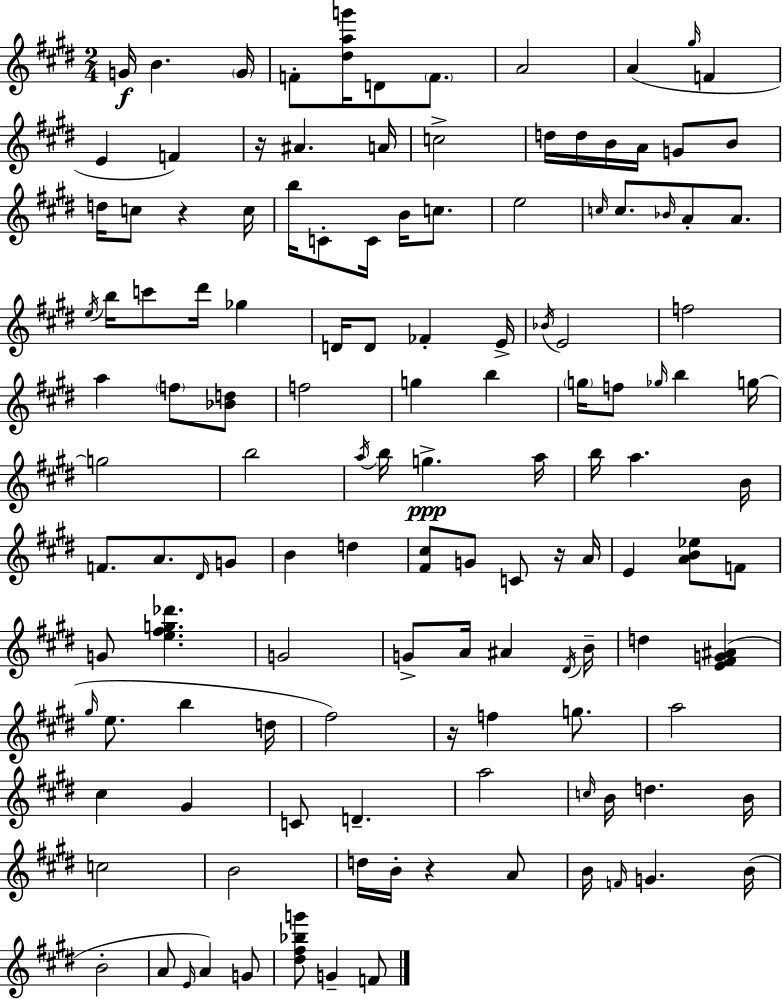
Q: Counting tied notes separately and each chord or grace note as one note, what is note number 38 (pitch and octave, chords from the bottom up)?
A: B5